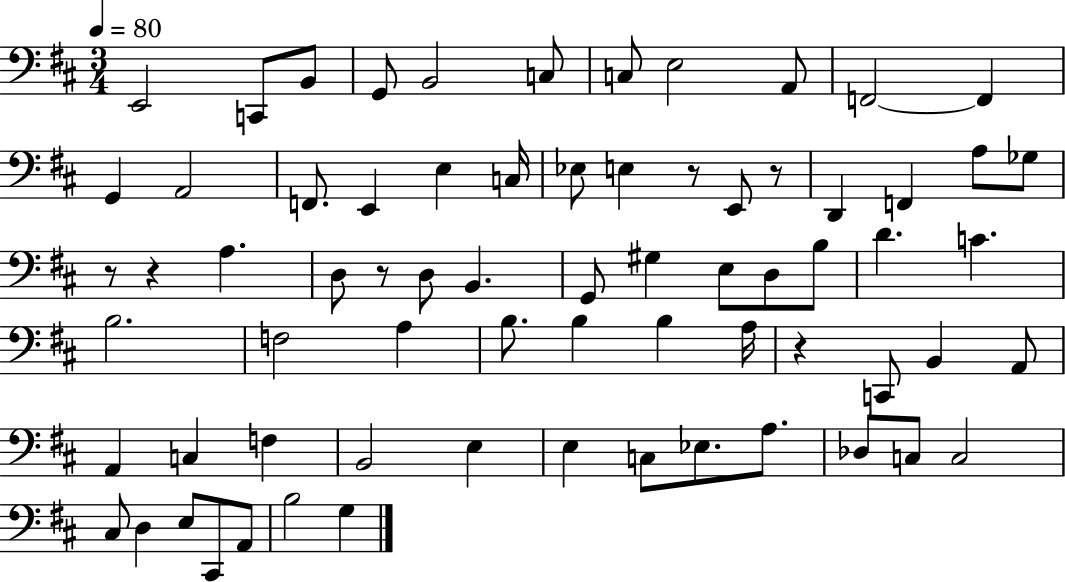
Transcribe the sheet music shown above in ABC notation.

X:1
T:
M:3/4
L:1/8
Q:1/4=80
K:D clef=bass
E,,4 =C,, B,, | G,, B,,4 =C, | =C, E,4 A,, | =F,,4- =F,,2 |
G,,2 A,,4 | =F,,3/2 E,,2 E,2 =C,/2 | _E, =E,2 z =E,, z | D,,2 =F,,2 A, _G, |
z z2 A,3 | D, z D, B,,3 | G,, ^G,2 E, D, B, | D3 =C3 |
B,6 | =F,4 A,2 | B,3/2 B,2 B,2 A,/2 | z2 =C,, B,,2 A,, |
A,,2 =C,2 =F,2 | B,,4 E,2 | E,2 =C, _E,3/2 A,3/2 | _D, =C, =C,4 |
C, D,2 E, C,, A,, | B,4 G,2 |]